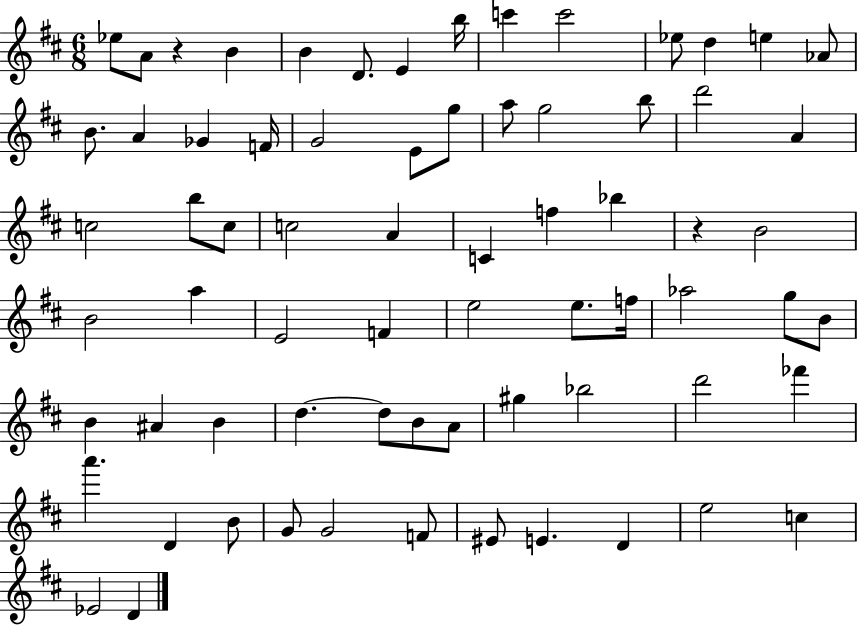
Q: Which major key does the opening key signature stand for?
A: D major